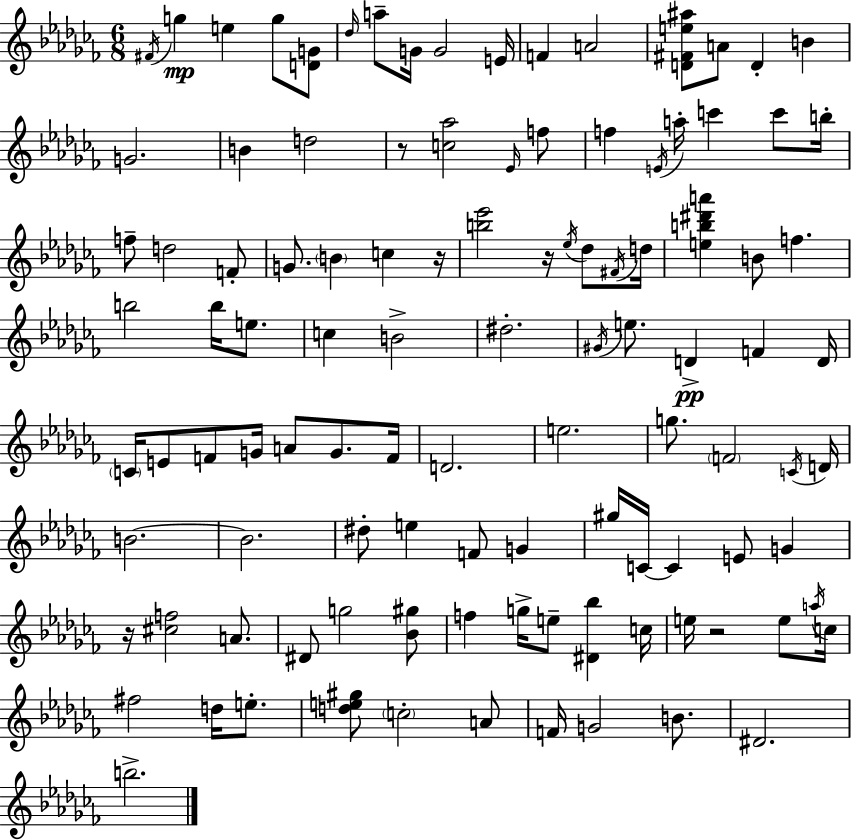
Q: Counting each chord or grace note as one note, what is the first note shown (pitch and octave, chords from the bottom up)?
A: F#4